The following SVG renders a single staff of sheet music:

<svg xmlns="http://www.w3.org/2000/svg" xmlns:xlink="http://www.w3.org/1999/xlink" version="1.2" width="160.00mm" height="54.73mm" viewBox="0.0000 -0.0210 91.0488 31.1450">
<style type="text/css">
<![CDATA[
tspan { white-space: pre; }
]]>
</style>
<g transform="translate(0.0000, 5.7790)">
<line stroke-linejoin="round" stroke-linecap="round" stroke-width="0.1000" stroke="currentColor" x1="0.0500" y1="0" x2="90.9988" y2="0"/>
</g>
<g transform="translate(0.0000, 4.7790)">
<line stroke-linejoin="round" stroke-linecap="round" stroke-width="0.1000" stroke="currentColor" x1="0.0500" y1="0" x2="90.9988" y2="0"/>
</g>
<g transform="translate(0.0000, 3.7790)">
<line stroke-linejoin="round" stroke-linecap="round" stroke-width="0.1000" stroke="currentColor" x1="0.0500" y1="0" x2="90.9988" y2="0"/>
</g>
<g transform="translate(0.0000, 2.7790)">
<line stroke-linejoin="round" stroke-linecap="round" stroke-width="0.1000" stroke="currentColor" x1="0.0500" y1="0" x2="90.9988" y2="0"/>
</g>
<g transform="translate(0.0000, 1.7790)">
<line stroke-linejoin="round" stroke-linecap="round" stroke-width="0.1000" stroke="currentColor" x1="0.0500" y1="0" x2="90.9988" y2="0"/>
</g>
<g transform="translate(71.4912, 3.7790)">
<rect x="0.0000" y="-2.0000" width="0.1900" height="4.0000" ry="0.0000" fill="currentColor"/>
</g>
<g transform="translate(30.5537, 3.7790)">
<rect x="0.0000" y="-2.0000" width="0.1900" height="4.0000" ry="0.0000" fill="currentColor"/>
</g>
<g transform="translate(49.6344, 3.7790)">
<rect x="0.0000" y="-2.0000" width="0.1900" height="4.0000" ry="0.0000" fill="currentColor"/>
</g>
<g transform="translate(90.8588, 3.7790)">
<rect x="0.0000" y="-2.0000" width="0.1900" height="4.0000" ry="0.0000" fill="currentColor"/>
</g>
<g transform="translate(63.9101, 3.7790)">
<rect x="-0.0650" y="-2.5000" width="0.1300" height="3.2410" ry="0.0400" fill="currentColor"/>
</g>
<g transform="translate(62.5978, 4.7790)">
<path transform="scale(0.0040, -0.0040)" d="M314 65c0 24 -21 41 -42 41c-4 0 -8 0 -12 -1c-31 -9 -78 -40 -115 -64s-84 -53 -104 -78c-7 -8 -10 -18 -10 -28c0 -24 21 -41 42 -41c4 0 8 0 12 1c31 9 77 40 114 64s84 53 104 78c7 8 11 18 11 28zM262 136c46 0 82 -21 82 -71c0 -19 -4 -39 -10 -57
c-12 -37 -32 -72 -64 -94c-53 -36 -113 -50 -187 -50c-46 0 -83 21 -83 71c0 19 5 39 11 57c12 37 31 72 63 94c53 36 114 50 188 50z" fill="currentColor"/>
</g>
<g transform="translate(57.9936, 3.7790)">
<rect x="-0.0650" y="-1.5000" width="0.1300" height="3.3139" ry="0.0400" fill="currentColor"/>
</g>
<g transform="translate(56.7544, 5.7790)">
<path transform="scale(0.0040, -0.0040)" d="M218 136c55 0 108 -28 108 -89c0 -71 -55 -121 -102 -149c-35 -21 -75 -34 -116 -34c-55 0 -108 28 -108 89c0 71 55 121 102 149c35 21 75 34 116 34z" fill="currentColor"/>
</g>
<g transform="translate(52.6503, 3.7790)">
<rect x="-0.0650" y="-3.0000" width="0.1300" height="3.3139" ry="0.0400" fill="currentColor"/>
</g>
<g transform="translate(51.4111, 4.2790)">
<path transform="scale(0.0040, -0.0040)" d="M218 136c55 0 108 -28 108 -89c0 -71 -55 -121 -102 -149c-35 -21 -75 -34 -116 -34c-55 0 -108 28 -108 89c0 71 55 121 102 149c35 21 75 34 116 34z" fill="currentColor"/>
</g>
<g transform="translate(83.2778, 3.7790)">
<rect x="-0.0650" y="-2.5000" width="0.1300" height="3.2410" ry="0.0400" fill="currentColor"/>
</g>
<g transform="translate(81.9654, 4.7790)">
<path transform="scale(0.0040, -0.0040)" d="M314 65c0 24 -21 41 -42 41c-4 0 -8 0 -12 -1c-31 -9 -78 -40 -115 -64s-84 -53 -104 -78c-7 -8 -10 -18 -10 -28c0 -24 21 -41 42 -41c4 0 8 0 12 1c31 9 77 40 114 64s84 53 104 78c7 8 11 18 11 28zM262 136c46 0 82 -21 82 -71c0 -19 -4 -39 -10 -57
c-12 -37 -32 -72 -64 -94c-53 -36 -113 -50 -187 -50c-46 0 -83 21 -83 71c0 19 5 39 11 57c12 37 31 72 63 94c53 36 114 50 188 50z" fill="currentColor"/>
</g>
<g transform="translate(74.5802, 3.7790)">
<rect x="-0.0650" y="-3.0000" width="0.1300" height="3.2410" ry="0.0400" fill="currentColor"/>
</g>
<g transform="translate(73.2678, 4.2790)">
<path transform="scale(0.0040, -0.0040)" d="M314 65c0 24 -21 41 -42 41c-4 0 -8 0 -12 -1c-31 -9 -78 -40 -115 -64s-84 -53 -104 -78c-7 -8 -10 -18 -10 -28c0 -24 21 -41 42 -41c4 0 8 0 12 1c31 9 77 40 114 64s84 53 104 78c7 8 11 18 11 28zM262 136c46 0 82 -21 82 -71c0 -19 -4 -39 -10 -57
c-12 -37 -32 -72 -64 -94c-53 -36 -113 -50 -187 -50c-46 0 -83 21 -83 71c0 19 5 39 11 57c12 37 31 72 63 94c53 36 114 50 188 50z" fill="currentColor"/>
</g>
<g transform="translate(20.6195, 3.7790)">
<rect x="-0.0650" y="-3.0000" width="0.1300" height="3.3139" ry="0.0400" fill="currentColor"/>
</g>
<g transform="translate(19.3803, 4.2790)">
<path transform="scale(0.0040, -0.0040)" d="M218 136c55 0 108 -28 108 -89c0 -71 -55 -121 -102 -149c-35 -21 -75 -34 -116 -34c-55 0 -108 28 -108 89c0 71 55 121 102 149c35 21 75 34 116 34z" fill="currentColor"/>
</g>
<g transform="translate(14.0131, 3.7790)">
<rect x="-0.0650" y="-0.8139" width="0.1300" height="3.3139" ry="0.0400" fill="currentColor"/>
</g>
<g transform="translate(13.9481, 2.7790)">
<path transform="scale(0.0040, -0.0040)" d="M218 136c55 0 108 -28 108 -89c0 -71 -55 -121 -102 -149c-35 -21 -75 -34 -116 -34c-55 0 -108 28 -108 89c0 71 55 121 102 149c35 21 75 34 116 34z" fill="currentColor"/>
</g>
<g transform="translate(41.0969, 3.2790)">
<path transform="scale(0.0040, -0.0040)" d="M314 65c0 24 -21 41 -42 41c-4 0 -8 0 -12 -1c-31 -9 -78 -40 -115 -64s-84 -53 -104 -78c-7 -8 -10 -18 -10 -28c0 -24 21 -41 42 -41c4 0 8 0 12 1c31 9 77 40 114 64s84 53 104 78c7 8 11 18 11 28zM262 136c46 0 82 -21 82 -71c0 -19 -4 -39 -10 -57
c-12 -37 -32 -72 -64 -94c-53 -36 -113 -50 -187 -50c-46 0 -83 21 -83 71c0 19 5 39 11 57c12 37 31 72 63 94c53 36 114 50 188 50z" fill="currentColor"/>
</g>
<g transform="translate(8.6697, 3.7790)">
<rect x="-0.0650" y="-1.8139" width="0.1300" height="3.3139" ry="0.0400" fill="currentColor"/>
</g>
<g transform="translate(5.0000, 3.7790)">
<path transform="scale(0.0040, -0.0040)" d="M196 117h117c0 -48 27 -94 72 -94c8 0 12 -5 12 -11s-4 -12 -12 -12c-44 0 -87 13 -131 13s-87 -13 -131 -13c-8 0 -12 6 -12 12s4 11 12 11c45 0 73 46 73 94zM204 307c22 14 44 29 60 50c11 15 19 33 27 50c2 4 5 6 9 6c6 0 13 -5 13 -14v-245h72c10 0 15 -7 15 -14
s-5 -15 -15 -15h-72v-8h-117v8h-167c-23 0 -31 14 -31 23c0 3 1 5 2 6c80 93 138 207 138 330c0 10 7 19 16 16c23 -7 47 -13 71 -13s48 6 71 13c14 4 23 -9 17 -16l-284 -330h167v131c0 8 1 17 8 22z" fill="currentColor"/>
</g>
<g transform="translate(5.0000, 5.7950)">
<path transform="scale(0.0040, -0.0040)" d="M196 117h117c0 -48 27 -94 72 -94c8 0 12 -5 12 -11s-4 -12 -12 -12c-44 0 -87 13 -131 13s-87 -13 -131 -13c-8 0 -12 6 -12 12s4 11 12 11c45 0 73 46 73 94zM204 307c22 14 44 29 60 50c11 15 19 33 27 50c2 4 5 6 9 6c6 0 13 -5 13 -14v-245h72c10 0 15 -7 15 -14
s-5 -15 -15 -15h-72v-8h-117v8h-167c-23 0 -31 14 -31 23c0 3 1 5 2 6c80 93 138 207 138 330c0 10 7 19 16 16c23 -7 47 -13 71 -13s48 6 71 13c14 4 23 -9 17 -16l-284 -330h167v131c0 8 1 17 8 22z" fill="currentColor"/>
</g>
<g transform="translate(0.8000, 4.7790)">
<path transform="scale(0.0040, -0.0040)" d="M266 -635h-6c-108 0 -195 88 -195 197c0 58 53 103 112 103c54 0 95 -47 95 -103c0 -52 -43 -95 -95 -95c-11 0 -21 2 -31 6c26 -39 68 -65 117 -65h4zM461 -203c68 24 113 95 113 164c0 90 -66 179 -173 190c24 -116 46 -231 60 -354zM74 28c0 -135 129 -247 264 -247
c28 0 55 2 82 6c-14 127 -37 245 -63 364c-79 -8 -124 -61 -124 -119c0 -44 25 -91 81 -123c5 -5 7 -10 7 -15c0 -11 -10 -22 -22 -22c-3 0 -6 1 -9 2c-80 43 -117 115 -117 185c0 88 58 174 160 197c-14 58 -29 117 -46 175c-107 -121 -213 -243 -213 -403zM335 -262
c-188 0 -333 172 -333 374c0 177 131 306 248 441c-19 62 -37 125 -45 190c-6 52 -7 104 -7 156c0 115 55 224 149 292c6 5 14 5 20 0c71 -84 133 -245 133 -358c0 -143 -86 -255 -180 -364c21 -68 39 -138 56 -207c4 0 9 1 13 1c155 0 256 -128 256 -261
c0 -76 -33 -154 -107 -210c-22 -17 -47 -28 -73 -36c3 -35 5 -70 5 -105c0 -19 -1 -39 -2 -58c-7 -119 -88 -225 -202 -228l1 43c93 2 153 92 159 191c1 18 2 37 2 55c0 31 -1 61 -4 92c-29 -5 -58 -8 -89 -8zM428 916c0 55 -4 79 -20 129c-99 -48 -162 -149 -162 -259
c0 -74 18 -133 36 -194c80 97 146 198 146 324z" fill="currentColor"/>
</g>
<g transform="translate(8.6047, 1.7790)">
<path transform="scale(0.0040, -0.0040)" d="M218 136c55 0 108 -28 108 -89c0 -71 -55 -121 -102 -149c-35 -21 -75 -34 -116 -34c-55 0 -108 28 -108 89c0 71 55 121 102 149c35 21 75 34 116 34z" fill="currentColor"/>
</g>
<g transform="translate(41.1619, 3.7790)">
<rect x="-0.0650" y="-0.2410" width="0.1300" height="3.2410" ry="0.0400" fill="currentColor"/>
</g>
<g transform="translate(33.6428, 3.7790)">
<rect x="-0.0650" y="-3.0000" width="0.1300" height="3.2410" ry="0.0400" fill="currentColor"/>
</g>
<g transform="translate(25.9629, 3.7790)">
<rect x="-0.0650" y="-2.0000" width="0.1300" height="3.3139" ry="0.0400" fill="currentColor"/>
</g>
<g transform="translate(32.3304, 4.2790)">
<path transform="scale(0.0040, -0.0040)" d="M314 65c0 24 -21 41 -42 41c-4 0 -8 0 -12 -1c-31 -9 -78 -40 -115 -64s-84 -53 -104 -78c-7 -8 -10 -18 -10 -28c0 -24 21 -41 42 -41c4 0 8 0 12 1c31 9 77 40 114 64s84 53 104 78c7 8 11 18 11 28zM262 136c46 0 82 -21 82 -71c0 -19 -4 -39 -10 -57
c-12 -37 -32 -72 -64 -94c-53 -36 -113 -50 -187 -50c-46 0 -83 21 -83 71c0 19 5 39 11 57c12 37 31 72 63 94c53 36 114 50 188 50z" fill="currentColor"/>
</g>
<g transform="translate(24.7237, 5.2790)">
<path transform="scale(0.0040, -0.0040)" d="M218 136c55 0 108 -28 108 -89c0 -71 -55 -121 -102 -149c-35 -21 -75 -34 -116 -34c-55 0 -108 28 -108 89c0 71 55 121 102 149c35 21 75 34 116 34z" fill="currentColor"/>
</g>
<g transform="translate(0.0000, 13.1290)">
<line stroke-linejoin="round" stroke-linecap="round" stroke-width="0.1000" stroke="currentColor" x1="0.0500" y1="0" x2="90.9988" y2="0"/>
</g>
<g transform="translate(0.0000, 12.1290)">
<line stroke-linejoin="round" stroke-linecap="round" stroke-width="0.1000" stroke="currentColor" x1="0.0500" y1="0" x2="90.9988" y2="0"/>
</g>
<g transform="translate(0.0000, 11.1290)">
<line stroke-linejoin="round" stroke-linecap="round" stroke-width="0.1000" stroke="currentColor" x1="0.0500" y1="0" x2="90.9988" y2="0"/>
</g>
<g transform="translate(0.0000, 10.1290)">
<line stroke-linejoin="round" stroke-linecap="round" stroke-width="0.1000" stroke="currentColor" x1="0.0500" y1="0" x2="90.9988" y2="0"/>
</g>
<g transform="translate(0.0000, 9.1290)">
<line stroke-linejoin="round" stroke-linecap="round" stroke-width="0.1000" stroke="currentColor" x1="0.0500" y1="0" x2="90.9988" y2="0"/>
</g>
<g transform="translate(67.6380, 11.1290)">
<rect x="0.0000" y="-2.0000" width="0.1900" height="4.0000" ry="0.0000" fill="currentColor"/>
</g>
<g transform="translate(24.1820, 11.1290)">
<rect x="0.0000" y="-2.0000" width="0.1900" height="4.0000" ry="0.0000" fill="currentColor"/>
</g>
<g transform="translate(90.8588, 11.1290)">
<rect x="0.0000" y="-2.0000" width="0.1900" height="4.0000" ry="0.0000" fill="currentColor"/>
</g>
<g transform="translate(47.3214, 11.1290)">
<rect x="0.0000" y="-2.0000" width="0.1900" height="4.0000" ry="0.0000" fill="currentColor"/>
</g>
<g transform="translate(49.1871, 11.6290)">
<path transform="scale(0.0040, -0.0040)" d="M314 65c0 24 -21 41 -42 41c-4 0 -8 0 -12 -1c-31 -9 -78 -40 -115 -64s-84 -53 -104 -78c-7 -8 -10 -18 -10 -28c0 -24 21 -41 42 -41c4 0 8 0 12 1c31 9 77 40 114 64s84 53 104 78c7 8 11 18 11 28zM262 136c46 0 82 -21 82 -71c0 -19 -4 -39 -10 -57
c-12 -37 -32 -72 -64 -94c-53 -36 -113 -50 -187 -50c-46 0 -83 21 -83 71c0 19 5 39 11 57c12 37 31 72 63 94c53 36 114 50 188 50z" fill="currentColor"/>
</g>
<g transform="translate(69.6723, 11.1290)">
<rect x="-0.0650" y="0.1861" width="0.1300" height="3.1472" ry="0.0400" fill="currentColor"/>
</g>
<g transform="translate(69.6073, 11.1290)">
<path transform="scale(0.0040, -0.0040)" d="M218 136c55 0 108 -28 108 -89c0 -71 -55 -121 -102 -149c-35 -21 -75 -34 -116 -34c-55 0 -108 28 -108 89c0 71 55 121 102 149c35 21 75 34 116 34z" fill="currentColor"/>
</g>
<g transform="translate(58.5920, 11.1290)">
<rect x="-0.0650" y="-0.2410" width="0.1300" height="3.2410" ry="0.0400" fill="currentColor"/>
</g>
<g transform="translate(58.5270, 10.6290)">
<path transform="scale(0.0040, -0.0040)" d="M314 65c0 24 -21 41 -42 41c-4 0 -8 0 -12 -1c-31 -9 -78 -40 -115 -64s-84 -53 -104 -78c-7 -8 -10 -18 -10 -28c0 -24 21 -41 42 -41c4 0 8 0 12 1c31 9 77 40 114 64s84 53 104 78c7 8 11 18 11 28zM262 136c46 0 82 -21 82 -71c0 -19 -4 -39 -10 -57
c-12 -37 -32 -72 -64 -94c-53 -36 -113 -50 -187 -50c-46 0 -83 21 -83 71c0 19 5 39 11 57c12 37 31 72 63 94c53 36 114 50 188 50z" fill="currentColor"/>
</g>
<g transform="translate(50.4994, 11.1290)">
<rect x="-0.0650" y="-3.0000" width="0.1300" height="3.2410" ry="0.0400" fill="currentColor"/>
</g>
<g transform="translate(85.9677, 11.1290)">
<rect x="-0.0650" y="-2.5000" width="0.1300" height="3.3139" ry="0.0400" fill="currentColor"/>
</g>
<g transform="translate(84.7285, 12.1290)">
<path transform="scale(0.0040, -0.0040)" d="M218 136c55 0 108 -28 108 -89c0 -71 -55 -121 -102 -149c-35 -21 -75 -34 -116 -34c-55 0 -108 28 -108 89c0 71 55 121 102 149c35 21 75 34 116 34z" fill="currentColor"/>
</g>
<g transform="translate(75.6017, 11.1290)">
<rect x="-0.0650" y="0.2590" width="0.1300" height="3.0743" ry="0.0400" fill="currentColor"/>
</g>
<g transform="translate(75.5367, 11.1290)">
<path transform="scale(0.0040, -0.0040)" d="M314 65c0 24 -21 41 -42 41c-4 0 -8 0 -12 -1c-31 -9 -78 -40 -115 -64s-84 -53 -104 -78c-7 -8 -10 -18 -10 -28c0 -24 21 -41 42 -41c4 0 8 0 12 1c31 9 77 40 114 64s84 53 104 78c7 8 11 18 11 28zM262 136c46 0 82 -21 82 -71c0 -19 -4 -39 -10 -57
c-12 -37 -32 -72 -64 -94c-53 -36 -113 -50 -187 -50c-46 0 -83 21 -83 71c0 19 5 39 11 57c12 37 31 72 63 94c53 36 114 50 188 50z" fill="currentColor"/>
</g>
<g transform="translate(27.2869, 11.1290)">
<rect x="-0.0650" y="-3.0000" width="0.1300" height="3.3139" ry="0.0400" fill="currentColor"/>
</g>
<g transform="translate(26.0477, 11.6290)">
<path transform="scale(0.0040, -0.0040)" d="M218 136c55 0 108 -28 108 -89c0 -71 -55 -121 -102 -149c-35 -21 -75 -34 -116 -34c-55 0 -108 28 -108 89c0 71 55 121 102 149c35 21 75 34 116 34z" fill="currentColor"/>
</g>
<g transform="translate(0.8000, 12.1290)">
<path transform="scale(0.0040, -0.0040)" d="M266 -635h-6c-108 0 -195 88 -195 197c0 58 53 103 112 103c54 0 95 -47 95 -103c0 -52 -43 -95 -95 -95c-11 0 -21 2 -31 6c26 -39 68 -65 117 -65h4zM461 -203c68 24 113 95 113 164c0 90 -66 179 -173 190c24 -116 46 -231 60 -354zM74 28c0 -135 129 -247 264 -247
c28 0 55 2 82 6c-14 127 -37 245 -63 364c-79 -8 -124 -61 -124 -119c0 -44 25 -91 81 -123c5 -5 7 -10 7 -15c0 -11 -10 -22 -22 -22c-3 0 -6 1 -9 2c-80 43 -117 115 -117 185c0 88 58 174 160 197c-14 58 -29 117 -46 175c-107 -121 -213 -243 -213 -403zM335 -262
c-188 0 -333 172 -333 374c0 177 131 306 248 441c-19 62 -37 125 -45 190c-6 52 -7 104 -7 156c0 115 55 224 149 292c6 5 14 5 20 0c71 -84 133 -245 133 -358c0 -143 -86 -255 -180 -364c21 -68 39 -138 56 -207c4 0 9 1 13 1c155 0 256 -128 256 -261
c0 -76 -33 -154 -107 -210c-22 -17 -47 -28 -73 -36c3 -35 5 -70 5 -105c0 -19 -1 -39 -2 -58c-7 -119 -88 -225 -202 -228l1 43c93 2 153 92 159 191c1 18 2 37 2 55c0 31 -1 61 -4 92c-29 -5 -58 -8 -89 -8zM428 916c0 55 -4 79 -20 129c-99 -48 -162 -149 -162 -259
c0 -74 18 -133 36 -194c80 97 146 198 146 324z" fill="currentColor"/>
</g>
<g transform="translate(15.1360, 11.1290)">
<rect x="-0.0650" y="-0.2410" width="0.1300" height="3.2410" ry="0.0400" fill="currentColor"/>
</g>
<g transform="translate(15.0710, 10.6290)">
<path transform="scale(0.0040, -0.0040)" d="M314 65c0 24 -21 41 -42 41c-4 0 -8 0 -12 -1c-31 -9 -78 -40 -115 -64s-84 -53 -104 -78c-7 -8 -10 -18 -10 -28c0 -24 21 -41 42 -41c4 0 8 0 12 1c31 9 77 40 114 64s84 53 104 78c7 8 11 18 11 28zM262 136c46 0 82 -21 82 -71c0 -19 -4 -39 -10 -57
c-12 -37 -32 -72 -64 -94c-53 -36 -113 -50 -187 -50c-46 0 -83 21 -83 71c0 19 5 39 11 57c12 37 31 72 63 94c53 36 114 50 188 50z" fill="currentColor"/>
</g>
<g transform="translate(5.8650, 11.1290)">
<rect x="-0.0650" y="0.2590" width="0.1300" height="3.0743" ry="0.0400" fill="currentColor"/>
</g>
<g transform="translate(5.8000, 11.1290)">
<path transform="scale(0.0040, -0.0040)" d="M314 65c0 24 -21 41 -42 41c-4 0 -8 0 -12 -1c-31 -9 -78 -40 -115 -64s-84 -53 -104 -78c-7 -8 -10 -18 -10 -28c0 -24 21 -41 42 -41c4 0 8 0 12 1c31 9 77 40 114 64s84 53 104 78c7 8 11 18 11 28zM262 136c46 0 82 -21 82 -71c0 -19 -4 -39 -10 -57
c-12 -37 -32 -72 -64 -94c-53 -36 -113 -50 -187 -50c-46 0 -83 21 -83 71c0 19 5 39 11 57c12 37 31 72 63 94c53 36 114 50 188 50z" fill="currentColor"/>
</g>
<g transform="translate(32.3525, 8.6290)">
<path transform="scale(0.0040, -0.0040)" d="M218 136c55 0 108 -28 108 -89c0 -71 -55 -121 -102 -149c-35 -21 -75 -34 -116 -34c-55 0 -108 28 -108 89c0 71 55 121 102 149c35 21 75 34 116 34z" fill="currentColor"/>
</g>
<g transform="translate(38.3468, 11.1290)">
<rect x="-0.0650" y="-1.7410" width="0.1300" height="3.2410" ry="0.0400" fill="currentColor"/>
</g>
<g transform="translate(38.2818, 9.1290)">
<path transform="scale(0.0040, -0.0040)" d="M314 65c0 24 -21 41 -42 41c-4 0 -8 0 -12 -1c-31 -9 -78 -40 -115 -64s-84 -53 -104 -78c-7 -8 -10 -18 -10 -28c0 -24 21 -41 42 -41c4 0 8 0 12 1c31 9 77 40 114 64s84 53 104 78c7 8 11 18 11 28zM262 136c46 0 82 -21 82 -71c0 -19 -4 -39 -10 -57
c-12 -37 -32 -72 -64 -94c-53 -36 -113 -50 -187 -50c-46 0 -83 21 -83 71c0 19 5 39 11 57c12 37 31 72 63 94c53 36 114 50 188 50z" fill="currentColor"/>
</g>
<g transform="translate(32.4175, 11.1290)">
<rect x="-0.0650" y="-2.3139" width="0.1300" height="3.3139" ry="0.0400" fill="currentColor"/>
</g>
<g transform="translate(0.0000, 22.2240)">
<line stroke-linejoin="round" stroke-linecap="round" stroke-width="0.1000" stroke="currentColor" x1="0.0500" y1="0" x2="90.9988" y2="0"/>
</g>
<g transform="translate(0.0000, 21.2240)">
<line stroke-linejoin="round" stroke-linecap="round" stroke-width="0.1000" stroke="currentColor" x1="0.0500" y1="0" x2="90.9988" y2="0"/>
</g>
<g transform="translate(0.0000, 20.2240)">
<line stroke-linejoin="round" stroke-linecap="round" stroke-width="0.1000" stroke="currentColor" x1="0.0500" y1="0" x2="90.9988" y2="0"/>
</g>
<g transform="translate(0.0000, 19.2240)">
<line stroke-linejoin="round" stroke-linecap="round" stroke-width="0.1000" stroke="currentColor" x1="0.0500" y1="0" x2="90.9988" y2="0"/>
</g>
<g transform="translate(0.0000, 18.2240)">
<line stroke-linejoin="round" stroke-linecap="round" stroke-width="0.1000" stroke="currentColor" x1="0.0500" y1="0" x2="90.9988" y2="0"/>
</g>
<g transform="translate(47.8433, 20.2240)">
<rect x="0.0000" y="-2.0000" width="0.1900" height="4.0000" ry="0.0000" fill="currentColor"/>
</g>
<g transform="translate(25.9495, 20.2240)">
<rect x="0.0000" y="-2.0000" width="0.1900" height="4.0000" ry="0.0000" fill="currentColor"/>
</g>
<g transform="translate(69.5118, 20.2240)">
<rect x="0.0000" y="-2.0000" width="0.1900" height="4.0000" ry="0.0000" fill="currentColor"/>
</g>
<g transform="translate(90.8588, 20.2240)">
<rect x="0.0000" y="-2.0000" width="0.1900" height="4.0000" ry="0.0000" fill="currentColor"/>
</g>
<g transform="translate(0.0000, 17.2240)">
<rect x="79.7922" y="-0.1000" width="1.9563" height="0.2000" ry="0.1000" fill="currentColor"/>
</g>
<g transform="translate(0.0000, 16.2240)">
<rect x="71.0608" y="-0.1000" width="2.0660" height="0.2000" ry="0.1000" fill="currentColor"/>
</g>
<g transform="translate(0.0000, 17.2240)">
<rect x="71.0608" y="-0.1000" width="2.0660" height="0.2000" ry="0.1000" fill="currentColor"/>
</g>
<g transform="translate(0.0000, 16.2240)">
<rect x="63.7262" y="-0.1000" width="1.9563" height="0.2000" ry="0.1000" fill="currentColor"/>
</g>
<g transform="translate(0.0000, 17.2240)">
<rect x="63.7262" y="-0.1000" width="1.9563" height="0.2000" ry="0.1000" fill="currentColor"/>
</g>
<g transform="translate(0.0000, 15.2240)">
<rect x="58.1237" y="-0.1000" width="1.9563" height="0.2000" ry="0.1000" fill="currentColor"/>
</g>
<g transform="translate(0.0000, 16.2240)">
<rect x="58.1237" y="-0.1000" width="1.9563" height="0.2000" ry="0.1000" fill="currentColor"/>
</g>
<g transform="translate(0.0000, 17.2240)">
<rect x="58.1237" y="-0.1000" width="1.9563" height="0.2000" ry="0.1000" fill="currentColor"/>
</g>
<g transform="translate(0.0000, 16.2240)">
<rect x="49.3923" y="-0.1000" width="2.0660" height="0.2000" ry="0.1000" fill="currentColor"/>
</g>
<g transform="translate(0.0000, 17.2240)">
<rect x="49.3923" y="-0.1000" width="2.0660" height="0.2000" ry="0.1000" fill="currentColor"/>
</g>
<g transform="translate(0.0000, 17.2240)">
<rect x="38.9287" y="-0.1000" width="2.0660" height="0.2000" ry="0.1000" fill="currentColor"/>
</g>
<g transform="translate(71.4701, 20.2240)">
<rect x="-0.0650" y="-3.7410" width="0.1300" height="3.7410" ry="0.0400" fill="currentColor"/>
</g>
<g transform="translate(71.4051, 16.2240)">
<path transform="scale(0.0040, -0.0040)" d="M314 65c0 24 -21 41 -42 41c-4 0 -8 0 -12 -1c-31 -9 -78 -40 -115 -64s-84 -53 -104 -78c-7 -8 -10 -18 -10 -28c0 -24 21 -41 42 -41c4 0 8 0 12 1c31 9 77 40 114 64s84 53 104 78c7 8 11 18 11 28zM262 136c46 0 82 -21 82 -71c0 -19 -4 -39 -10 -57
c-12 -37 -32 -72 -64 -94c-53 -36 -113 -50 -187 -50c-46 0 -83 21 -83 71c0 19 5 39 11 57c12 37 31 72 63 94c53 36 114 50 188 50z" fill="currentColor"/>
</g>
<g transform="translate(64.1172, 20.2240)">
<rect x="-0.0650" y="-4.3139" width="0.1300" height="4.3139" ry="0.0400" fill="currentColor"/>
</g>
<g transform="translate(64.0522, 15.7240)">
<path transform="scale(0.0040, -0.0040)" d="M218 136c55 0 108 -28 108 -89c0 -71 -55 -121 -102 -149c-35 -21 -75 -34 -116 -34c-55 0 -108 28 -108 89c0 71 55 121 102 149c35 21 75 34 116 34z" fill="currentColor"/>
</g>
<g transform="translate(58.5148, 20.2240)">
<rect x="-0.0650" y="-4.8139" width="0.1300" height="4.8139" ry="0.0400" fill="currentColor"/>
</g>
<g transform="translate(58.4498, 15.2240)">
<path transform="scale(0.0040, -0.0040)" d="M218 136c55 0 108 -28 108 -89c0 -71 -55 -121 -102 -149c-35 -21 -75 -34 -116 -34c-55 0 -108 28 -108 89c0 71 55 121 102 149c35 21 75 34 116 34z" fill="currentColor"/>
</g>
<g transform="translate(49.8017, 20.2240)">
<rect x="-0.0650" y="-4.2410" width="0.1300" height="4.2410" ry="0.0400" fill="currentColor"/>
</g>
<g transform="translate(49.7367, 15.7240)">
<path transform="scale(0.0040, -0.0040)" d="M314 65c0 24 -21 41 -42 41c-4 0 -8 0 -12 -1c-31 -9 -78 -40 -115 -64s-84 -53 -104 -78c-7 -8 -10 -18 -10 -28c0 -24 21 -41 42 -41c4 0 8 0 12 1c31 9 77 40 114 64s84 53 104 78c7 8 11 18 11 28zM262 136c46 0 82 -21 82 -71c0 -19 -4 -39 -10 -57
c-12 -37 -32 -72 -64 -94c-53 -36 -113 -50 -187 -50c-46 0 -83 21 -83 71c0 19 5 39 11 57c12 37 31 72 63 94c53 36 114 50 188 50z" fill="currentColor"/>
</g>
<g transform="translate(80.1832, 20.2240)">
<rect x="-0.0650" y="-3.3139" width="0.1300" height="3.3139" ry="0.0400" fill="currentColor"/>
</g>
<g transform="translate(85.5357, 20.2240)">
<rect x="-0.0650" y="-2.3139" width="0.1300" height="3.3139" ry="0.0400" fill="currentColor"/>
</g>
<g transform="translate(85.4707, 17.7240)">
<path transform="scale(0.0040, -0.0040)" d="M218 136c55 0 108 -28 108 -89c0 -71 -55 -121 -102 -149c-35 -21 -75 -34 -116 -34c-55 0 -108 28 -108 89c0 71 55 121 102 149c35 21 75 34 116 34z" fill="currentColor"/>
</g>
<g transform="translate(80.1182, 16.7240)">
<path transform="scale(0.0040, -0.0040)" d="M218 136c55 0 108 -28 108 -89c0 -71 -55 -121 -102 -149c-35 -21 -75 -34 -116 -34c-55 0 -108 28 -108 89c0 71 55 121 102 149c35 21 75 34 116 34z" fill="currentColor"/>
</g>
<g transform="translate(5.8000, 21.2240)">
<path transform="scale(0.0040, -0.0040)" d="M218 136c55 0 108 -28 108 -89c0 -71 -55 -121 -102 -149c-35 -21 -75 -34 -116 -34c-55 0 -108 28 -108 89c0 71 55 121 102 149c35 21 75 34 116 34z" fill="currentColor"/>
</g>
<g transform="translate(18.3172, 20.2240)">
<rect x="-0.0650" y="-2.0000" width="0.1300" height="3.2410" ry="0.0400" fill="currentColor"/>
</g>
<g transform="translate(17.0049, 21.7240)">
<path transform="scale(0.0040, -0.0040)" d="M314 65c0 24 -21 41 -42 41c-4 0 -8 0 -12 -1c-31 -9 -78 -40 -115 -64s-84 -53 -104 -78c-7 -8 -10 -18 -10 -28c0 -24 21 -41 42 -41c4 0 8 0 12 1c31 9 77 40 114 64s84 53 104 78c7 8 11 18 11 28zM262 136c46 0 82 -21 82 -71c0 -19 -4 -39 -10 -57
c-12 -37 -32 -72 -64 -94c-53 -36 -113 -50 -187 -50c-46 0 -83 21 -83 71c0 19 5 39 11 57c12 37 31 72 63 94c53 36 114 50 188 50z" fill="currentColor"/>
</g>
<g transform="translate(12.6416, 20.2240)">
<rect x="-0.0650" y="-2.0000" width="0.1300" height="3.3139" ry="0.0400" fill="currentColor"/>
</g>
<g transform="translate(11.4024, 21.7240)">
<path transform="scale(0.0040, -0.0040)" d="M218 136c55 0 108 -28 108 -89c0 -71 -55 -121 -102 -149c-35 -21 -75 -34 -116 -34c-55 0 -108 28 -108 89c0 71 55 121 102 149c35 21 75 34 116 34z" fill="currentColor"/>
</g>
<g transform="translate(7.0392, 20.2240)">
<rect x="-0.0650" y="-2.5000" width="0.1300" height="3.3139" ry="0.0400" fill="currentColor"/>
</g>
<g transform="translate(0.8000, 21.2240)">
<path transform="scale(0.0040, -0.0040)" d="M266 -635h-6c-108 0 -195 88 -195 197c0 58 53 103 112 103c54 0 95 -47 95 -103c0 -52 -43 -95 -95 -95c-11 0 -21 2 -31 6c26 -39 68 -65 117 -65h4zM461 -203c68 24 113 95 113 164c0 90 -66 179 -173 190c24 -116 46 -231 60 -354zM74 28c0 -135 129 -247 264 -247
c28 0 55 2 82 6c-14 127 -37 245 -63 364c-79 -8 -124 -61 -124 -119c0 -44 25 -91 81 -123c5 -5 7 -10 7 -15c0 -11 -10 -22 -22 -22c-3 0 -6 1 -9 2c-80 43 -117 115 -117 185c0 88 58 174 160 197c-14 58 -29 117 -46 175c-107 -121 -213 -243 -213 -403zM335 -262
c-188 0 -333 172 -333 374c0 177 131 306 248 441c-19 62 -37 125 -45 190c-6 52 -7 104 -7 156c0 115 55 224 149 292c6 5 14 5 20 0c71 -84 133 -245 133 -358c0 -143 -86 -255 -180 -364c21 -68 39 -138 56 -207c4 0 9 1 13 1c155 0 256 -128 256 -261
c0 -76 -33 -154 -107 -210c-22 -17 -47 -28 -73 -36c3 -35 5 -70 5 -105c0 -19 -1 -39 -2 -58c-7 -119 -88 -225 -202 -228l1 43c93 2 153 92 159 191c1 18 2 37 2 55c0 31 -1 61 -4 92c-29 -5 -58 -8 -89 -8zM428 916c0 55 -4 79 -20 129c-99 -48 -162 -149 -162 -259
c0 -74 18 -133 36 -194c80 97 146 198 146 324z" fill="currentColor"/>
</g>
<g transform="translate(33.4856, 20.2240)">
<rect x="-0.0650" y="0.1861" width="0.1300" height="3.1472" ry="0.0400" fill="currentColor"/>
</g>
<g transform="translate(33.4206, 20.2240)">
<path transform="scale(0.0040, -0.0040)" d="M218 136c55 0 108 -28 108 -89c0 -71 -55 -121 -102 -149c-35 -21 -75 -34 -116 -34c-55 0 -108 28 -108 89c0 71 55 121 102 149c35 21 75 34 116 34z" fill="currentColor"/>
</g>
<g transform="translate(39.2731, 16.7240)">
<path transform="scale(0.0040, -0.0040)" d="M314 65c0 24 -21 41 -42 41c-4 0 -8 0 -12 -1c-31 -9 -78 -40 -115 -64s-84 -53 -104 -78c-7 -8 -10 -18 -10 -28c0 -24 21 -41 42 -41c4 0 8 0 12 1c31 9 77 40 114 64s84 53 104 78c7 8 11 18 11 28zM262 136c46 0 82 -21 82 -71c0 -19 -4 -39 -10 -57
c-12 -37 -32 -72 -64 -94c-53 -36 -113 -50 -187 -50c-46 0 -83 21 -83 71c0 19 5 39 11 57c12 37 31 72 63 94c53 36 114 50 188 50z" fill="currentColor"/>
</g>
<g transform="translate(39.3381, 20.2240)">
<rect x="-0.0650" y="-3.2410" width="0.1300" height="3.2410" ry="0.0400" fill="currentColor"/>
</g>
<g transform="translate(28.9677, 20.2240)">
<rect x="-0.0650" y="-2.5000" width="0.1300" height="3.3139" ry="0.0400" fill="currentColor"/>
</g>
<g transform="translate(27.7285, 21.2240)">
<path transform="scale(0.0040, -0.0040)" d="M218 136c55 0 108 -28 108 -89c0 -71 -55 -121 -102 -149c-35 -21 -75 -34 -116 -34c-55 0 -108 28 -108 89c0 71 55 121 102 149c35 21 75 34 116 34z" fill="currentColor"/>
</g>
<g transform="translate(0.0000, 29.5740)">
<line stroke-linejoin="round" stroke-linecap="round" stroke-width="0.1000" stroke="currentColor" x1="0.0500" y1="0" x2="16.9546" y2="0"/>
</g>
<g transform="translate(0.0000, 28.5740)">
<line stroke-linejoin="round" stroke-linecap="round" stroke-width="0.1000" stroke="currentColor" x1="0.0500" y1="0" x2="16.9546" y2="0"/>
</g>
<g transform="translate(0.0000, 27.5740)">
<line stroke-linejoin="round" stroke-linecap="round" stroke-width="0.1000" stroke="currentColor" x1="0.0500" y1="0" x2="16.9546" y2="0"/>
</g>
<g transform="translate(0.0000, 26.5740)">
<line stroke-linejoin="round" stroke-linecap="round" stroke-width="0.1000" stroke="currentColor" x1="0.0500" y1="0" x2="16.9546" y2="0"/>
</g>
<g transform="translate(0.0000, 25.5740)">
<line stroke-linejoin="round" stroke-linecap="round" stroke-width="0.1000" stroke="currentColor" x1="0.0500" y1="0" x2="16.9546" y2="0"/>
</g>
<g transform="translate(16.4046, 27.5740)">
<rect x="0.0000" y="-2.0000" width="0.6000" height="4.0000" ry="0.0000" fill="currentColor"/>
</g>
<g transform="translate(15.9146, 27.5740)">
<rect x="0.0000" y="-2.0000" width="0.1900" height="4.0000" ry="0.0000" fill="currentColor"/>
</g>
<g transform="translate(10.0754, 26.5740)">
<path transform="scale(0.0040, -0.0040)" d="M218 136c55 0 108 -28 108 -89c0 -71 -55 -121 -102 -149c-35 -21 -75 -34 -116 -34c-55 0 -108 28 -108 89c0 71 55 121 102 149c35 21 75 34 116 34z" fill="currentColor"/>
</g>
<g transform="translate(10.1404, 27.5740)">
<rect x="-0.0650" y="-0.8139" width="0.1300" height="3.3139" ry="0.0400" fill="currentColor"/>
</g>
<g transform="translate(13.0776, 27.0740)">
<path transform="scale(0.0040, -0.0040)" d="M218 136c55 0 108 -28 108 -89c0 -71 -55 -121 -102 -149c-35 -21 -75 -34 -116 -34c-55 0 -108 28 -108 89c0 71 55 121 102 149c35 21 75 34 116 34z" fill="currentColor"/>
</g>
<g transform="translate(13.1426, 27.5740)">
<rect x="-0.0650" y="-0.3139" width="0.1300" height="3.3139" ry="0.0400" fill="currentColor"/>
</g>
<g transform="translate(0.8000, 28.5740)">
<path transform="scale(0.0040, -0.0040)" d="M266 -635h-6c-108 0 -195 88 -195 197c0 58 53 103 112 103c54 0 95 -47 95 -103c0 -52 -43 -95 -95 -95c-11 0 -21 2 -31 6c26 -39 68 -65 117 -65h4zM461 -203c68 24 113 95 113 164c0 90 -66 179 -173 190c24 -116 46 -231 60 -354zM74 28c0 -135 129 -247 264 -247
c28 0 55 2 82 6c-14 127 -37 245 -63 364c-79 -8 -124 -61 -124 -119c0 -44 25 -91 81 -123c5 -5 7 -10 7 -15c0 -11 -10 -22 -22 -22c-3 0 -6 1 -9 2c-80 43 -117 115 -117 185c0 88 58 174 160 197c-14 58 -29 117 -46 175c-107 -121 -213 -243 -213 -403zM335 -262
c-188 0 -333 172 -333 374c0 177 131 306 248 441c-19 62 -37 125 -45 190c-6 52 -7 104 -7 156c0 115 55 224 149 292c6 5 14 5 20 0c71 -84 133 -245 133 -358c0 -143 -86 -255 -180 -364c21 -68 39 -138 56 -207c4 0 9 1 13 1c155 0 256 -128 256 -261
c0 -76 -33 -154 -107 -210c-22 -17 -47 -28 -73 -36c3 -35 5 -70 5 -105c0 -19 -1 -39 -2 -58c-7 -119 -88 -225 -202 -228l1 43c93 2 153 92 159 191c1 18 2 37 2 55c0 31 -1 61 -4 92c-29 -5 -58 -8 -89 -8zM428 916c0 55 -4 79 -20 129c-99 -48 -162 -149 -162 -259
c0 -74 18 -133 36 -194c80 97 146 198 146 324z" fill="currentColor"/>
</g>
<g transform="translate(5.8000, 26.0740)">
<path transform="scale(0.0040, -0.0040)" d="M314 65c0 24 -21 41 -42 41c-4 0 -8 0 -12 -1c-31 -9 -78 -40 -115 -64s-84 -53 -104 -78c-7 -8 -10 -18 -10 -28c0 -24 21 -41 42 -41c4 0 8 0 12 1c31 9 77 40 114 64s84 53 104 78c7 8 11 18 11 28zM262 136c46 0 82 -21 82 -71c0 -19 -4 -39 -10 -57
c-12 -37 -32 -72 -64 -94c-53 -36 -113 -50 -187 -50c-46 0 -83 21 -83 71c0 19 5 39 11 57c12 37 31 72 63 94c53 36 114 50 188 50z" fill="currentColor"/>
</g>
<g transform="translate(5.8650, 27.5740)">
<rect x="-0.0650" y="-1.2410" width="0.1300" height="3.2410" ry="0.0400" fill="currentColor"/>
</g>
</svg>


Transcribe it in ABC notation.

X:1
T:
M:4/4
L:1/8
K:C
f2 d2 A2 F2 | A4 c4 | A2 E2 G4 | A4 G4 |
B4 c4 | A2 g2 f4 | A4 c4 | B2 B4 G2 |
G2 F2 F4 | G2 B2 b4 | d'4 e'2 d'2 | c'4 b2 g2 |
e4 d2 c2 |]